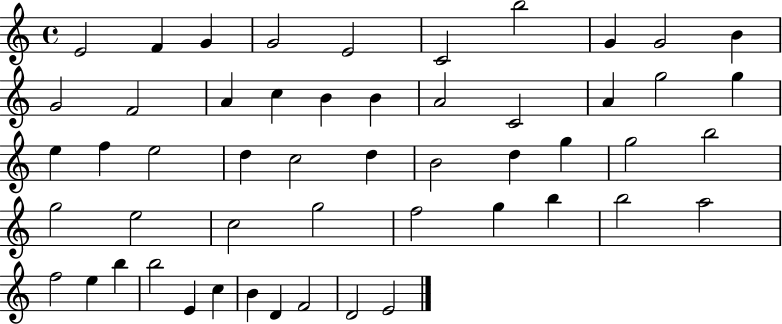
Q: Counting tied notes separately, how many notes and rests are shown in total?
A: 52